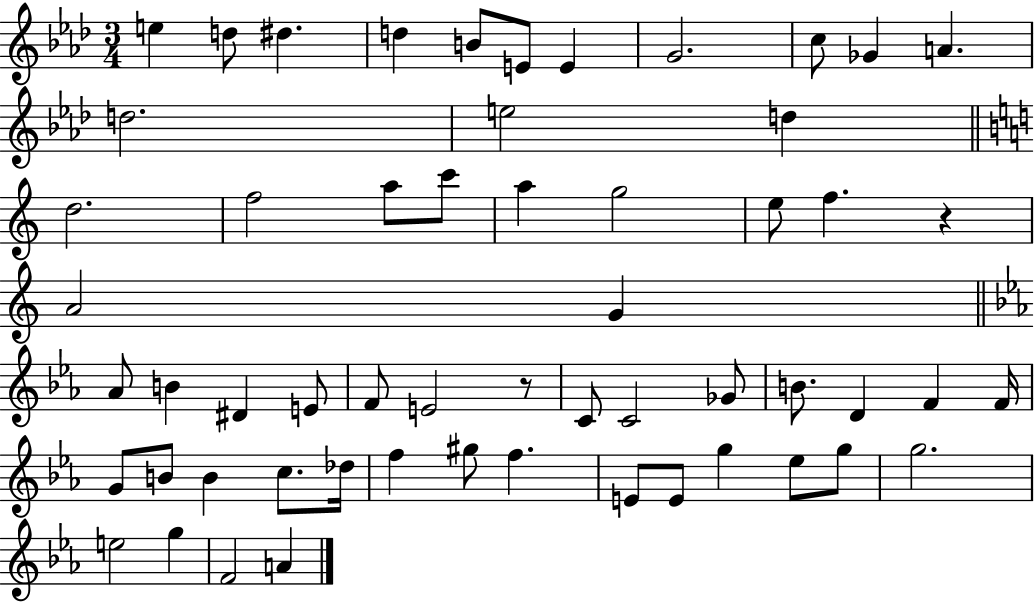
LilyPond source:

{
  \clef treble
  \numericTimeSignature
  \time 3/4
  \key aes \major
  e''4 d''8 dis''4. | d''4 b'8 e'8 e'4 | g'2. | c''8 ges'4 a'4. | \break d''2. | e''2 d''4 | \bar "||" \break \key c \major d''2. | f''2 a''8 c'''8 | a''4 g''2 | e''8 f''4. r4 | \break a'2 g'4 | \bar "||" \break \key ees \major aes'8 b'4 dis'4 e'8 | f'8 e'2 r8 | c'8 c'2 ges'8 | b'8. d'4 f'4 f'16 | \break g'8 b'8 b'4 c''8. des''16 | f''4 gis''8 f''4. | e'8 e'8 g''4 ees''8 g''8 | g''2. | \break e''2 g''4 | f'2 a'4 | \bar "|."
}